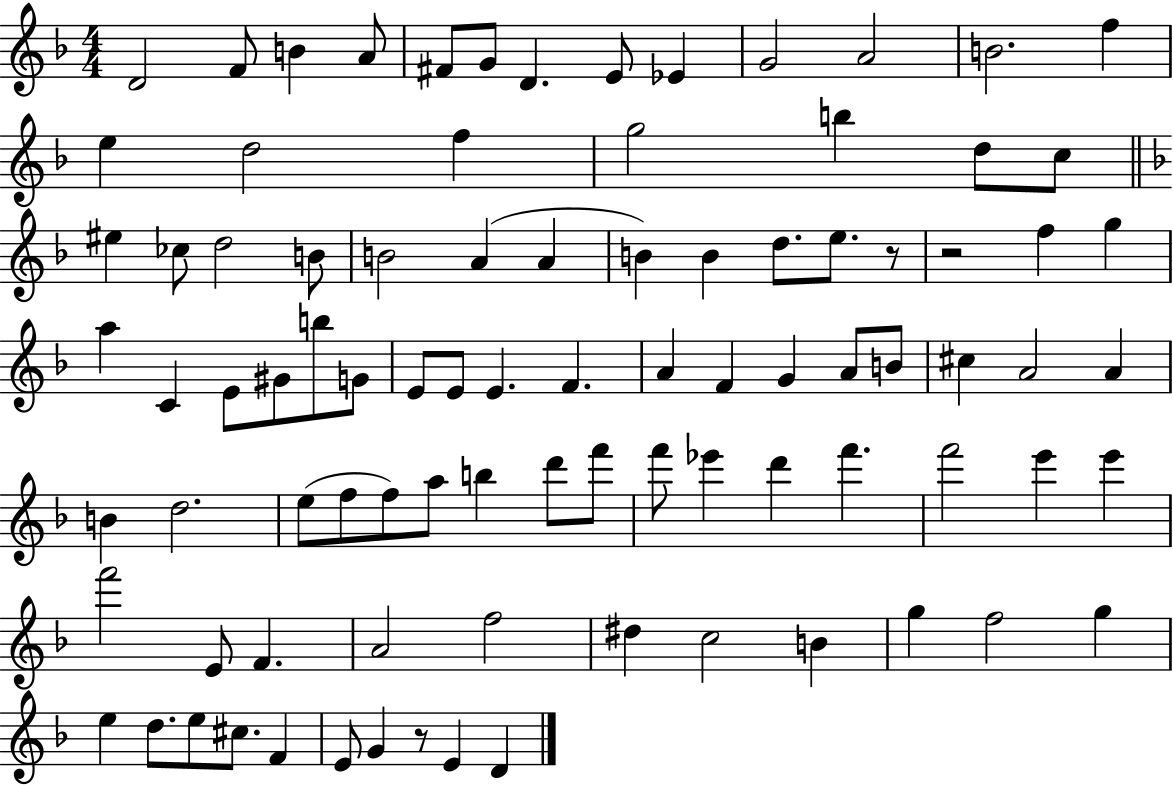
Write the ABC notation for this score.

X:1
T:
M:4/4
L:1/8
K:F
D4 F =B2 A | ^F G D3 E _E2 | G4 A4 | =B6 f2 |
e2 d4 f2 | g4 =b2 d c ||
K:F
^e2 _c d4 =B | =B4 (A2 A2 | =B2) =B2 d3/2 e3/2 z | z4 f2 g2 |
a2 C2 E ^G =b =G | E E E3 F3 | A2 F2 G2 A =B | ^c2 A4 A2 |
=B2 d6 | (e f f) a =b2 d' f' | f' _e'2 d'2 f'3 | f'4 e'2 e'2 |
f'4 E F3 | A4 f4 | ^d2 c4 =B2 | g2 f4 g2 |
e2 d3/2 e ^c3/2 F2 | E G2 z E2 D2 |]